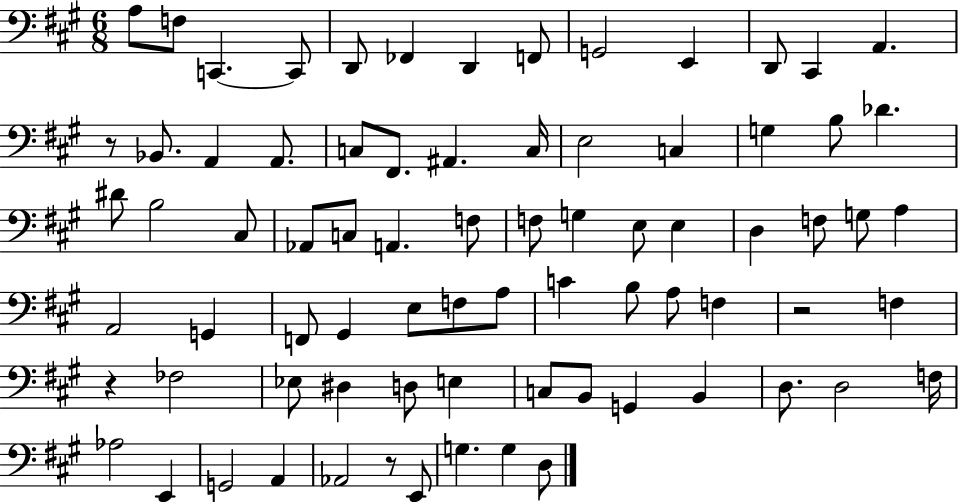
{
  \clef bass
  \numericTimeSignature
  \time 6/8
  \key a \major
  a8 f8 c,4.~ c,8 | d,8 fes,4 d,4 f,8 | g,2 e,4 | d,8 cis,4 a,4. | \break r8 bes,8. a,4 a,8. | c8 fis,8. ais,4. c16 | e2 c4 | g4 b8 des'4. | \break dis'8 b2 cis8 | aes,8 c8 a,4. f8 | f8 g4 e8 e4 | d4 f8 g8 a4 | \break a,2 g,4 | f,8 gis,4 e8 f8 a8 | c'4 b8 a8 f4 | r2 f4 | \break r4 fes2 | ees8 dis4 d8 e4 | c8 b,8 g,4 b,4 | d8. d2 f16 | \break aes2 e,4 | g,2 a,4 | aes,2 r8 e,8 | g4. g4 d8 | \break \bar "|."
}